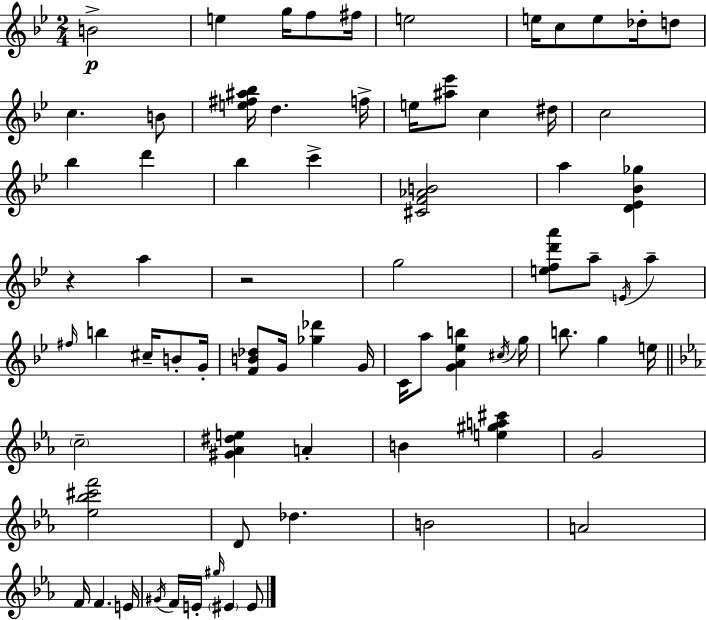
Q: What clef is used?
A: treble